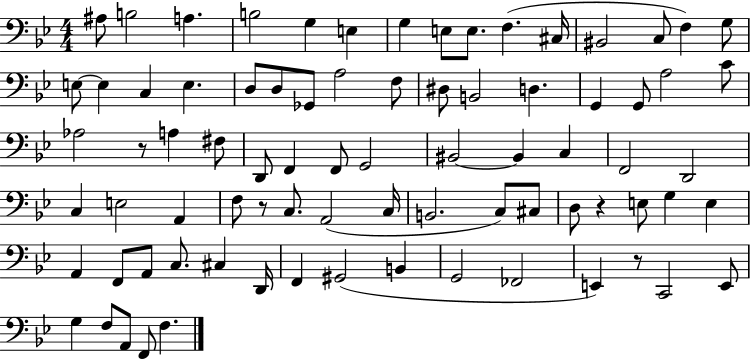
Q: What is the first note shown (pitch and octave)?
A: A#3